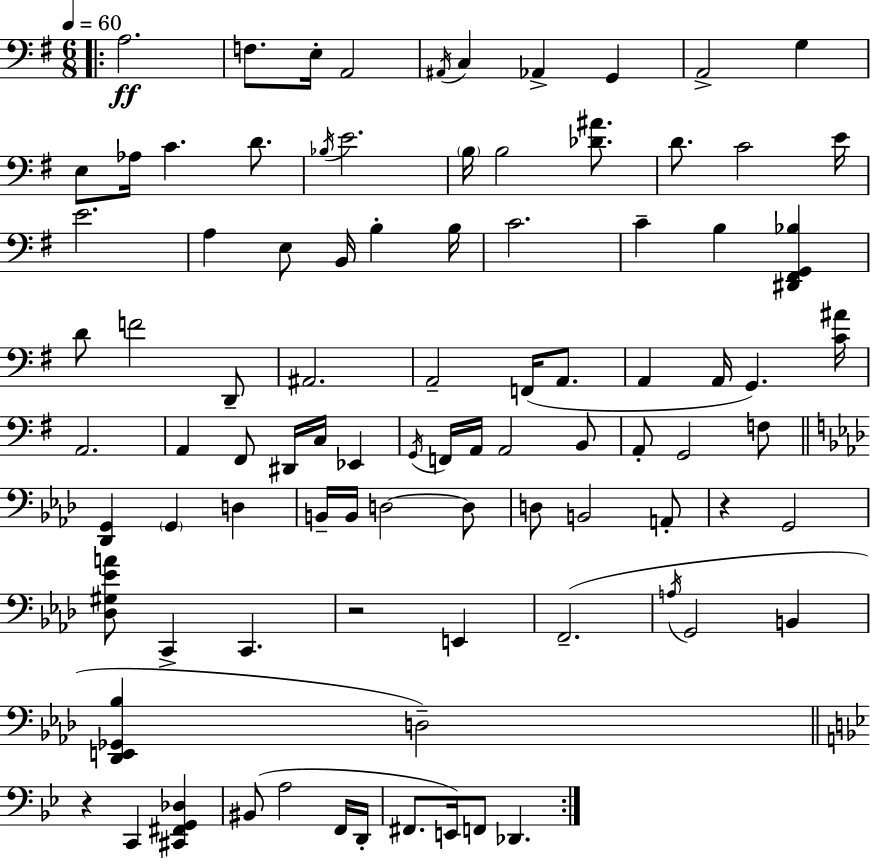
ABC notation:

X:1
T:
M:6/8
L:1/8
Q:1/4=60
K:Em clef=bass
|: !ff!A,6 | =F,3/2 .E,/2 A,,4 | {/^A,,/2} C,2 !accent!_A,,2 G,,2 | !accent!A,,4 G,2 |
E, _A,/2 C3 D3/2 | {/_B,/2} E6 | B,/2 B,4 [_D^A]3/2 | D3/2 C4 E/2 |
E6 | A,2 E, B,,/2 .B,2 B,/2 | C6 | !tenuto!C2 B,2 [^D,,F,,G,,_B,]2 |
D =F4 !tenuto!D,, | ^A,,6 | !tenuto!A,,4 (=F,,/2 A,,3/2 | A,,2 A,,/2 G,,3) [C^A]/2 |
A,,6 | A,,2 F,, ^D,,/2 C,/2 _E,,2 | {/G,,/2} =F,,/2 A,,/2 A,,4 B,, | .A,, G,,4 =F, ||
K:Fm clef=bass
[D,,G,,]2 G,,2 =D,2 | !tenuto!=B,,/2 =B,,/2 =D,4- =D, | =D, =B,,4 .=A,, | z2 G,,4 |
[D,^G,E=A] !accent!C,,2 C,,3 | z4 =E,,2 | (!tenuto!F,,6 | {/=A,/2} G,,4 =B,,2 |
[D,,=E,,_G,,B,]2 !tenuto!=D,4) ||
K:Gm clef=bass
z2 C,,2 [^C,,^F,,G,,_D,]2 | (^B,, A,4 F,,/2 .D,,/2 | ^F,,3/2 =E,,/2) =F,, _D,,3 :|